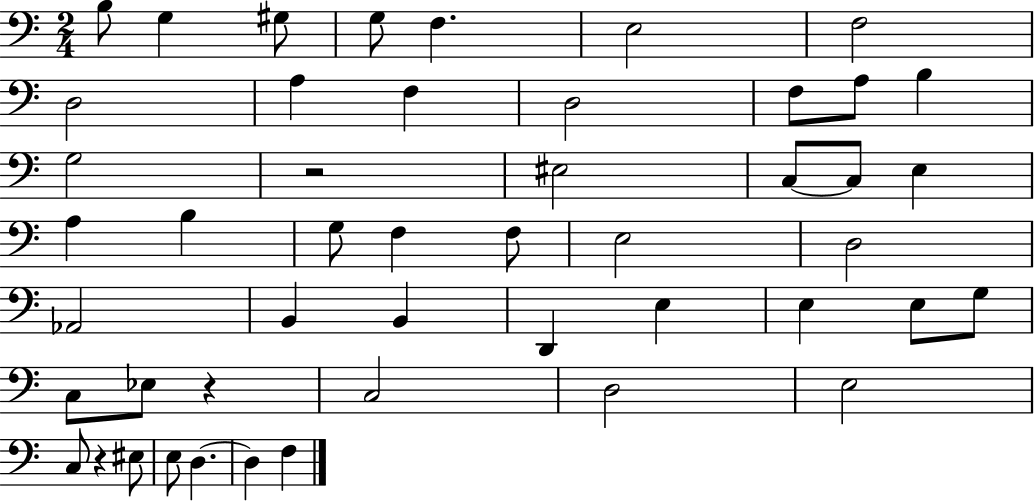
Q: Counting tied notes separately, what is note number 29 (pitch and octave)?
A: B2